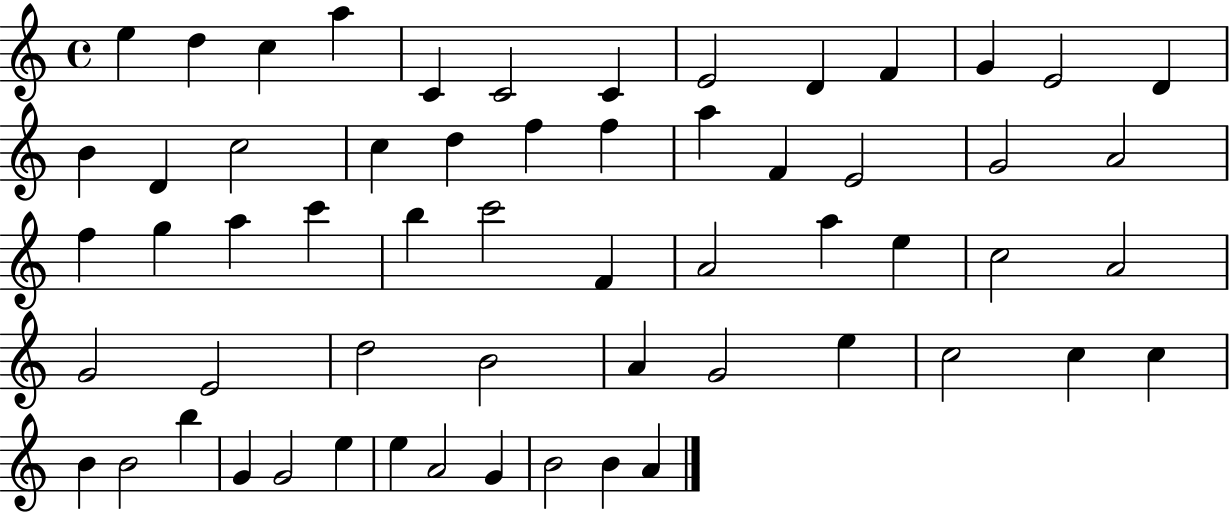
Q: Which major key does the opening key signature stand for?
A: C major